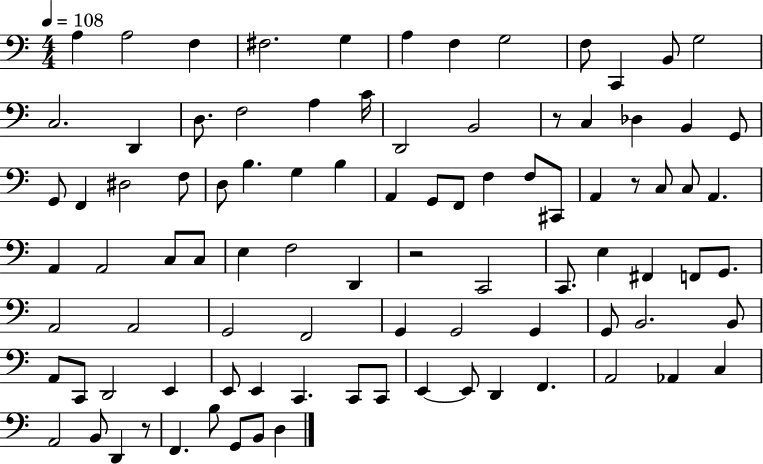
A3/q A3/h F3/q F#3/h. G3/q A3/q F3/q G3/h F3/e C2/q B2/e G3/h C3/h. D2/q D3/e. F3/h A3/q C4/s D2/h B2/h R/e C3/q Db3/q B2/q G2/e G2/e F2/q D#3/h F3/e D3/e B3/q. G3/q B3/q A2/q G2/e F2/e F3/q F3/e C#2/e A2/q R/e C3/e C3/e A2/q. A2/q A2/h C3/e C3/e E3/q F3/h D2/q R/h C2/h C2/e. E3/q F#2/q F2/e G2/e. A2/h A2/h G2/h F2/h G2/q G2/h G2/q G2/e B2/h. B2/e A2/e C2/e D2/h E2/q E2/e E2/q C2/q. C2/e C2/e E2/q E2/e D2/q F2/q. A2/h Ab2/q C3/q A2/h B2/e D2/q R/e F2/q. B3/e G2/e B2/e D3/q